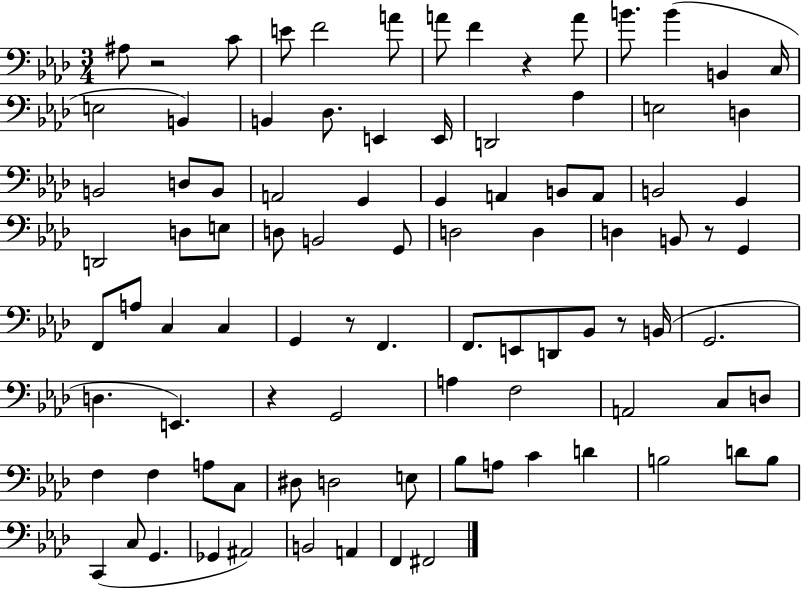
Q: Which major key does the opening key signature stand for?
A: Ab major